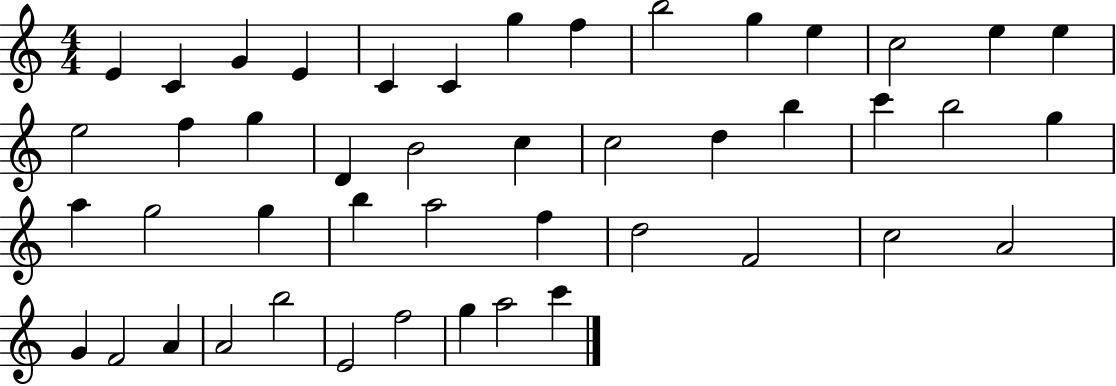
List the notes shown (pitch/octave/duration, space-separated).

E4/q C4/q G4/q E4/q C4/q C4/q G5/q F5/q B5/h G5/q E5/q C5/h E5/q E5/q E5/h F5/q G5/q D4/q B4/h C5/q C5/h D5/q B5/q C6/q B5/h G5/q A5/q G5/h G5/q B5/q A5/h F5/q D5/h F4/h C5/h A4/h G4/q F4/h A4/q A4/h B5/h E4/h F5/h G5/q A5/h C6/q